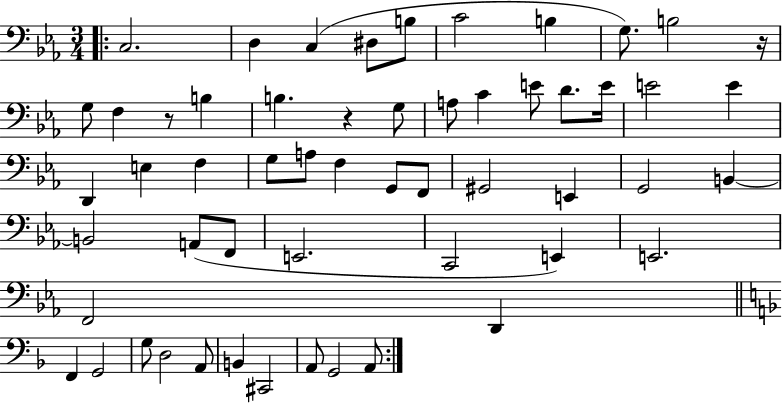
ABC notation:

X:1
T:
M:3/4
L:1/8
K:Eb clef=bass
|: C,6 | D,2 (C,2 ^D, =B, | C4 =B,2 | G,3/2) =B,4 z/2 |
G, F,2 z =B,2 | =B,3 z2 G, | =A, C2 =E D3/2 =E/2 | =E4 =E2 |
D,,2 =E,2 F,2 | G, =A, F,2 G,, F,, | ^G,,4 =E,,2 | G,,4 =B,,2- |
=B,,4 (=A,, F,, | =E,,6 | C,,4 =E,,2) | =E,,6 |
F,,4 D,,2 ||
K:F clef=bass
F,,2 G,,4 | G, D,4 A,, | =B,,2 ^C,,4 | A,, G,,4 A,, :|